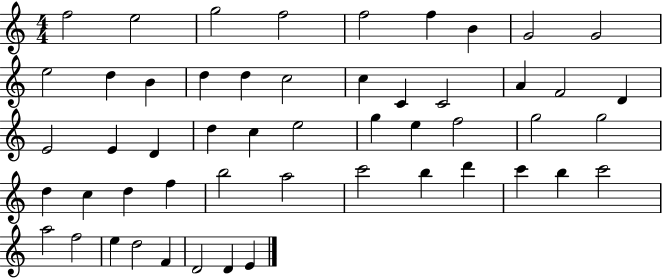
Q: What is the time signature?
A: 4/4